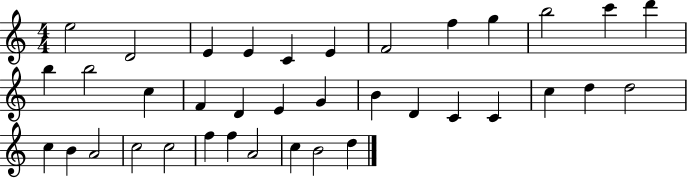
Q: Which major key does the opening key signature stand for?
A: C major